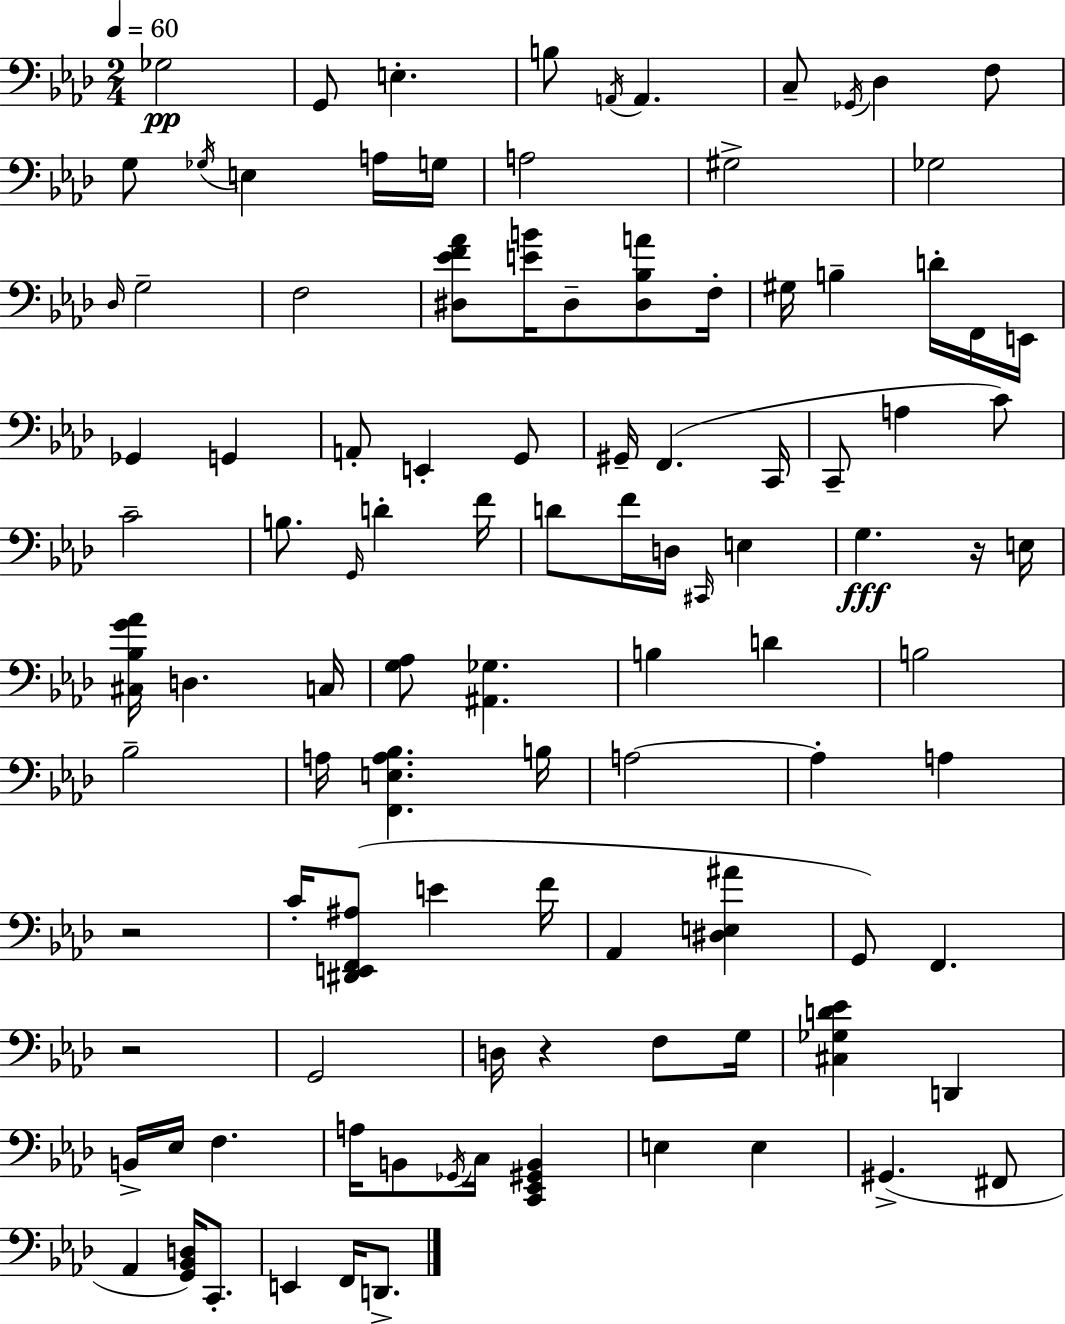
Gb3/h G2/e E3/q. B3/e {A2/s} A2/q. C3/e {Gb2/s} Db3/q F3/e G3/e {Gb3/s} E3/q A3/s G3/s A3/h G#3/h Gb3/h {Db3/s} G3/h F3/h [D#3,Eb4,F4,Ab4]/e [E4,B4]/s D#3/e [D#3,Bb3,A4]/e F3/s G#3/s B3/q D4/s F2/s E2/s Gb2/q G2/q A2/e E2/q G2/e G#2/s F2/q. C2/s C2/e A3/q C4/e C4/h B3/e. {G2/s} D4/q F4/s D4/e F4/s D3/s {C#2/s} E3/q G3/q. R/s E3/s [C#3,Bb3,G4,Ab4]/s D3/q. C3/s [G3,Ab3]/e [A#2,Gb3]/q. B3/q D4/q B3/h Bb3/h A3/s [F2,E3,A3,Bb3]/q. B3/s A3/h A3/q A3/q R/h C4/s [D#2,E2,F2,A#3]/e E4/q F4/s Ab2/q [D#3,E3,A#4]/q G2/e F2/q. R/h G2/h D3/s R/q F3/e G3/s [C#3,Gb3,D4,Eb4]/q D2/q B2/s Eb3/s F3/q. A3/s B2/e {Gb2/s} C3/s [C2,Eb2,G#2,B2]/q E3/q E3/q G#2/q. F#2/e Ab2/q [G2,Bb2,D3]/s C2/e. E2/q F2/s D2/e.